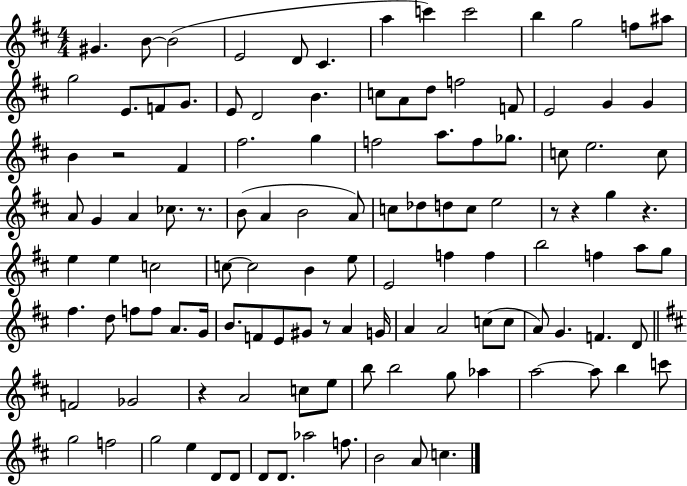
{
  \clef treble
  \numericTimeSignature
  \time 4/4
  \key d \major
  gis'4. b'8~ b'2( | e'2 d'8 cis'4. | a''4 c'''4) c'''2 | b''4 g''2 f''8 ais''8 | \break g''2 e'8. f'8 g'8. | e'8 d'2 b'4. | c''8 a'8 d''8 f''2 f'8 | e'2 g'4 g'4 | \break b'4 r2 fis'4 | fis''2. g''4 | f''2 a''8. f''8 ges''8. | c''8 e''2. c''8 | \break a'8 g'4 a'4 ces''8. r8. | b'8( a'4 b'2 a'8) | c''8 des''8 d''8 c''8 e''2 | r8 r4 g''4 r4. | \break e''4 e''4 c''2 | c''8~ c''2 b'4 e''8 | e'2 f''4 f''4 | b''2 f''4 a''8 g''8 | \break fis''4. d''8 f''8 f''8 a'8. g'16 | b'8. f'8 e'8 gis'8 r8 a'4 g'16 | a'4 a'2 c''8( c''8 | a'8) g'4. f'4. d'8 | \break \bar "||" \break \key d \major f'2 ges'2 | r4 a'2 c''8 e''8 | b''8 b''2 g''8 aes''4 | a''2~ a''8 b''4 c'''8 | \break g''2 f''2 | g''2 e''4 d'8 d'8 | d'8 d'8. aes''2 f''8. | b'2 a'8 c''4. | \break \bar "|."
}